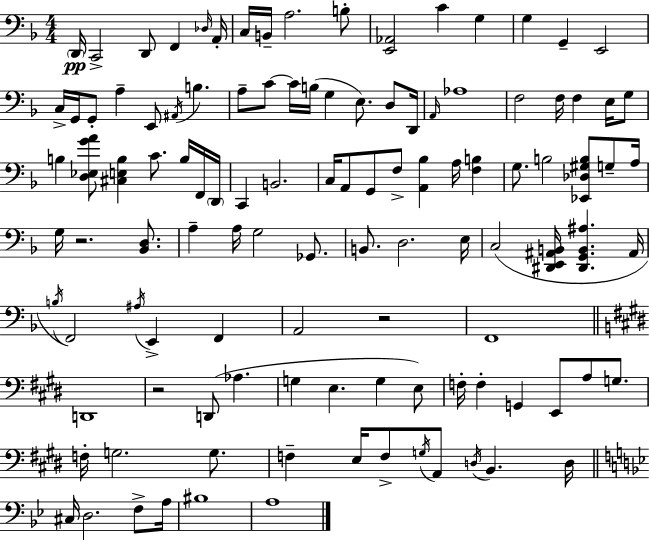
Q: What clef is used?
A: bass